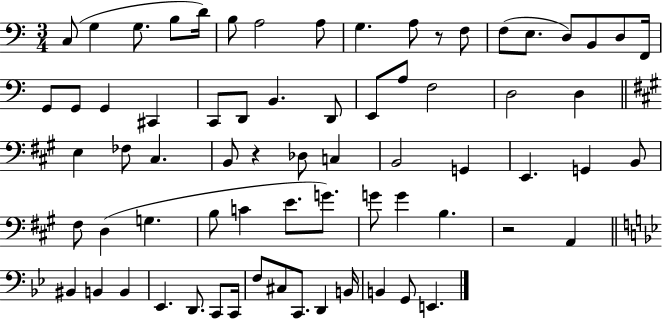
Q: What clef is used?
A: bass